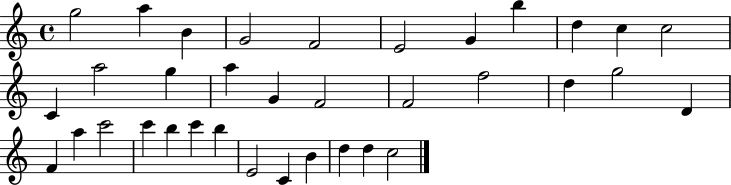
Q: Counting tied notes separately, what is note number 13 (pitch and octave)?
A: A5